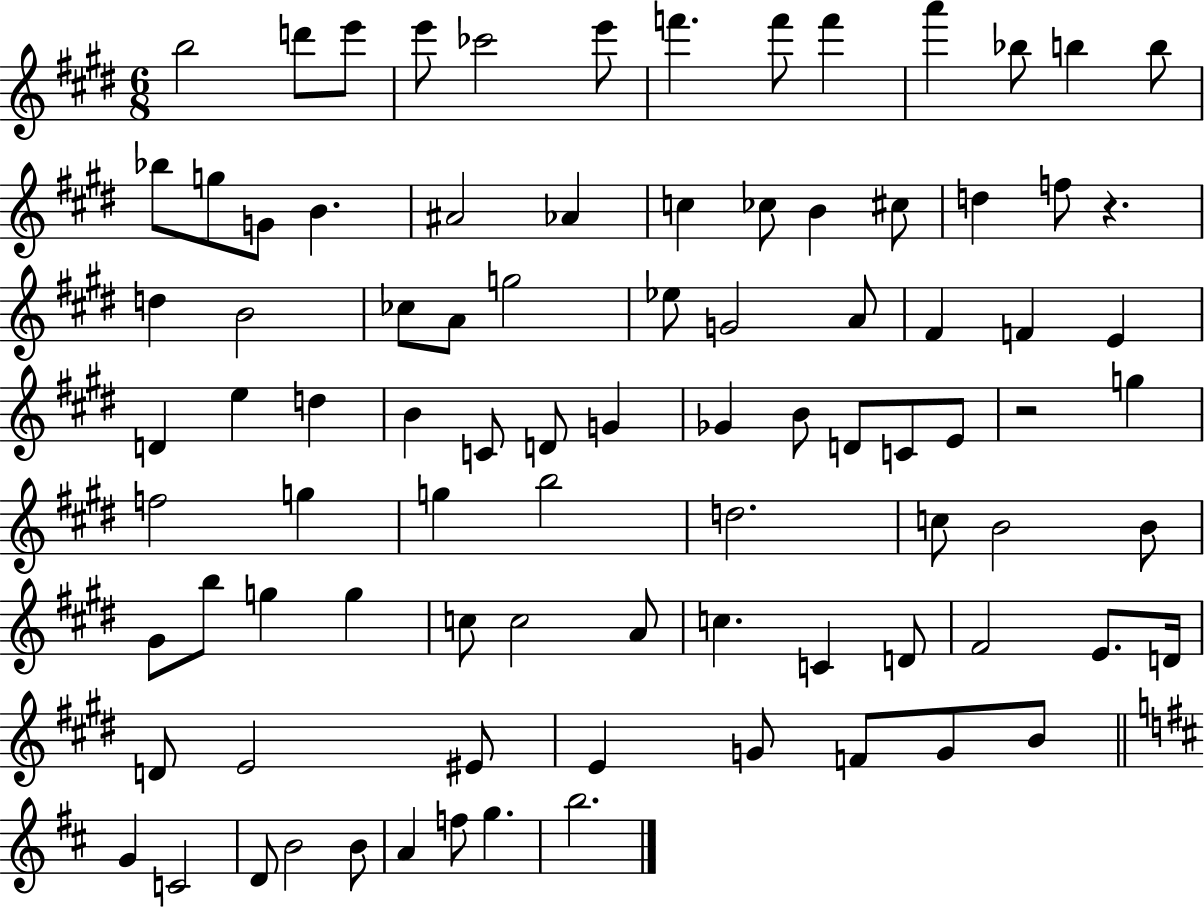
X:1
T:
M:6/8
L:1/8
K:E
b4 =d' e' | e' _c'4 e' | =f'3 =f' =f'2 | a'2 _b =b2 =b |
_b =g =G =B3 | ^A4 _A2 | =c2 _c B2 ^c | =d2 =f z3 |
=d2 B4 | _c A =g4 | _e =G4 A | F2 =F2 E2 |
=D2 e2 =d2 | B2 =C =D =G2 | _G2 B =D =C E | z4 =g2 |
=f4 =g2 | =g2 b4 | =d6 | =c B4 B |
G b =g2 =g2 | =c =c4 A | =c3 =C2 =D | F4 E3/2 =D/2 |
=D E4 ^E | E2 =G =F =G B ||
K:Bm
G2 =C4 | D B4 B | A2 =f g3 | b6 |]